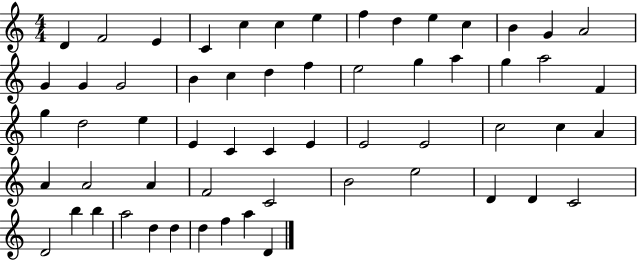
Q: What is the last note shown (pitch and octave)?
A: D4